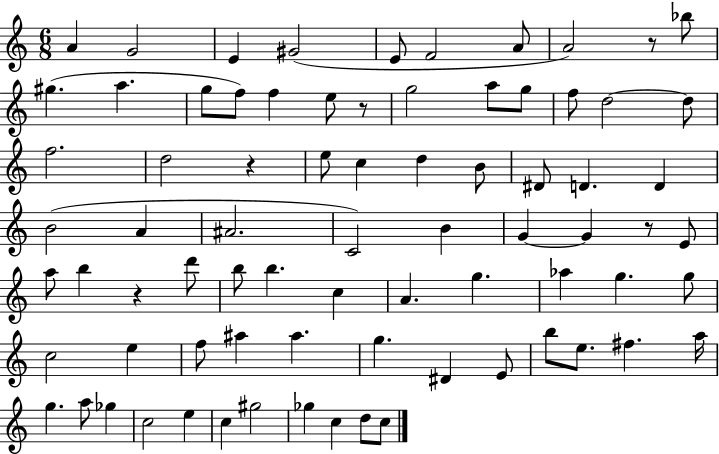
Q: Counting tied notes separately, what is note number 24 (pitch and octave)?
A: E5